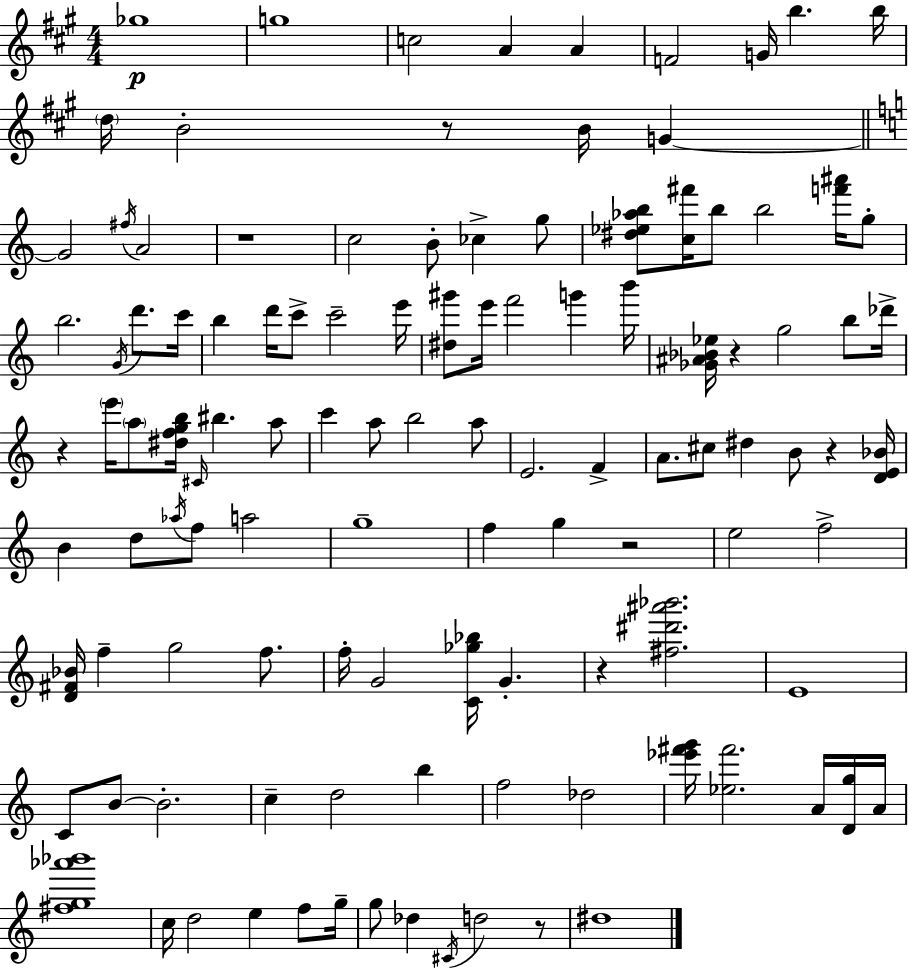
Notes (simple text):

Gb5/w G5/w C5/h A4/q A4/q F4/h G4/s B5/q. B5/s D5/s B4/h R/e B4/s G4/q G4/h {F#5/s} A4/h R/w C5/h B4/e Cb5/q G5/e [D#5,Eb5,Ab5,B5]/e [C5,F#6]/s B5/e B5/h [F6,A#6]/s G5/e B5/h. {G4/s} D6/e. C6/s B5/q D6/s C6/e C6/h E6/s [D#5,G#6]/e E6/s F6/h G6/q B6/s [Gb4,A#4,Bb4,Eb5]/s R/q G5/h B5/e Db6/s R/q E6/s A5/e [D#5,F5,G5,B5]/s {C#4/s} B#5/q. A5/e C6/q A5/e B5/h A5/e E4/h. F4/q A4/e. C#5/e D#5/q B4/e R/q [D4,E4,Bb4]/s B4/q D5/e {Ab5/s} F5/e A5/h G5/w F5/q G5/q R/h E5/h F5/h [D4,F#4,Bb4]/s F5/q G5/h F5/e. F5/s G4/h [C4,Gb5,Bb5]/s G4/q. R/q [F#5,D#6,A#6,Bb6]/h. E4/w C4/e B4/e B4/h. C5/q D5/h B5/q F5/h Db5/h [Eb6,F#6,G6]/s [Eb5,F#6]/h. A4/s [D4,G5]/s A4/s [F#5,G5,Ab6,Bb6]/w C5/s D5/h E5/q F5/e G5/s G5/e Db5/q {C#4/s} D5/h R/e D#5/w